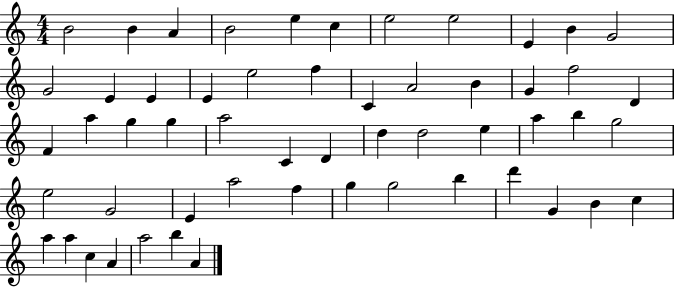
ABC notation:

X:1
T:
M:4/4
L:1/8
K:C
B4 B2 A2 | B4 e2 c2 | e4 e4 | E2 B2 G4 |
G4 E2 E2 | E2 e4 f2 | C2 A4 B2 | G2 f4 D2 |
F2 a2 g2 g2 | a4 C2 D2 | d2 d4 e2 | a2 b2 g4 |
e4 G4 | E2 a4 f2 | g2 g4 b2 | d'2 G2 B2 c2 |
a2 a2 c2 A2 | a4 b2 A2 |]